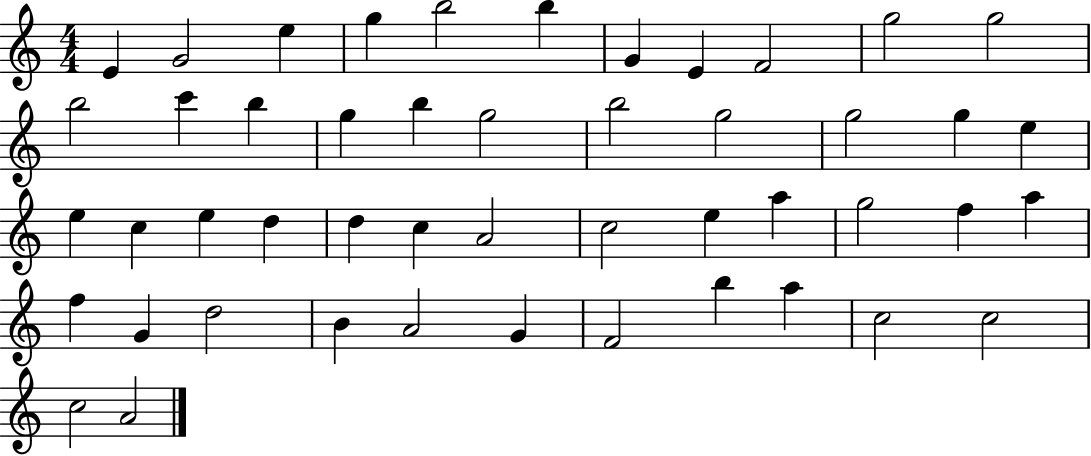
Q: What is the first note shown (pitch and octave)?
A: E4